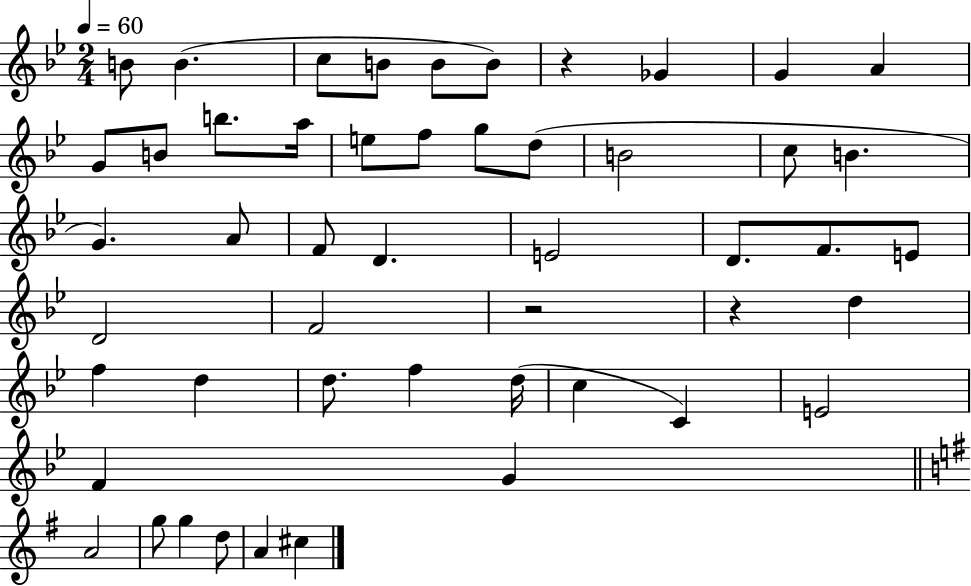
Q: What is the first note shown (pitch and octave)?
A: B4